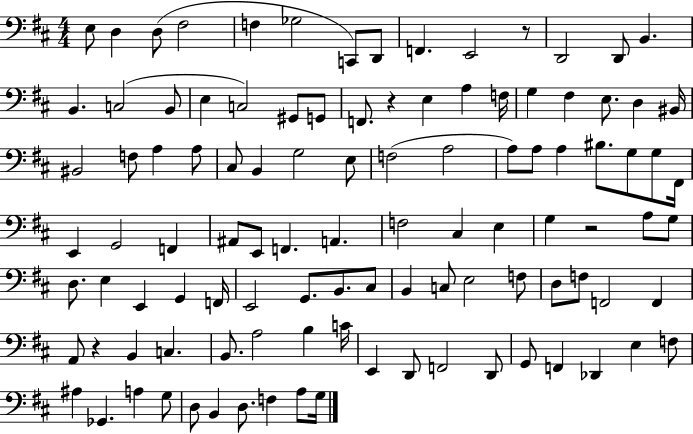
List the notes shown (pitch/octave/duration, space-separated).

E3/e D3/q D3/e F#3/h F3/q Gb3/h C2/e D2/e F2/q. E2/h R/e D2/h D2/e B2/q. B2/q. C3/h B2/e E3/q C3/h G#2/e G2/e F2/e. R/q E3/q A3/q F3/s G3/q F#3/q E3/e. D3/q B#2/s B#2/h F3/e A3/q A3/e C#3/e B2/q G3/h E3/e F3/h A3/h A3/e A3/e A3/q B#3/e. G3/e G3/e F#2/s E2/q G2/h F2/q A#2/e E2/e F2/q. A2/q. F3/h C#3/q E3/q G3/q R/h A3/e G3/e D3/e. E3/q E2/q G2/q F2/s E2/h G2/e. B2/e. C#3/e B2/q C3/e E3/h F3/e D3/e F3/e F2/h F2/q A2/e R/q B2/q C3/q. B2/e. A3/h B3/q C4/s E2/q D2/e F2/h D2/e G2/e F2/q Db2/q E3/q F3/e A#3/q Gb2/q. A3/q G3/e D3/e B2/q D3/e. F3/q A3/e G3/s